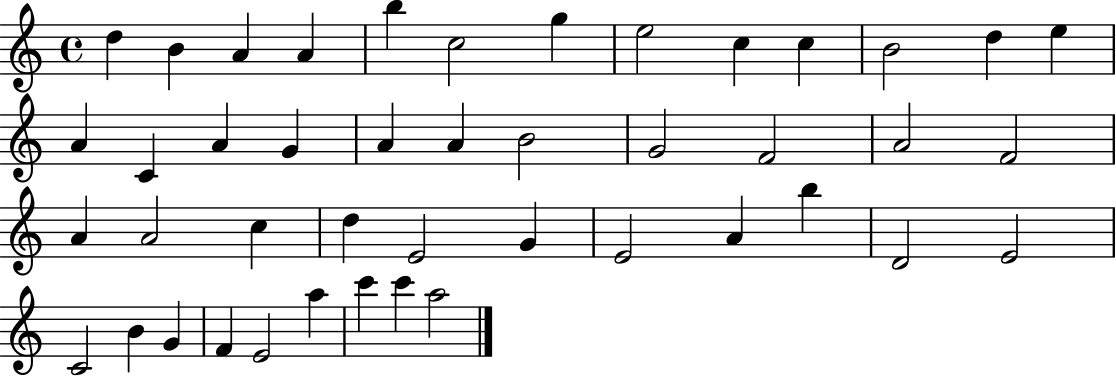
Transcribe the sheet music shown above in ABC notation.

X:1
T:
M:C
L:1/8
K:C
d2 B2 A2 A2 | b2 c4 g2 | e4 c2 c2 | B4 d2 e2 |
A2 C2 A2 G2 | A2 A2 B4 | G4 F4 | A4 F4 |
A2 A4 c2 | d2 E4 G2 | E4 A2 b2 | D4 E4 |
C4 B2 G2 | F2 E4 a2 | c'2 c'2 a4 |]